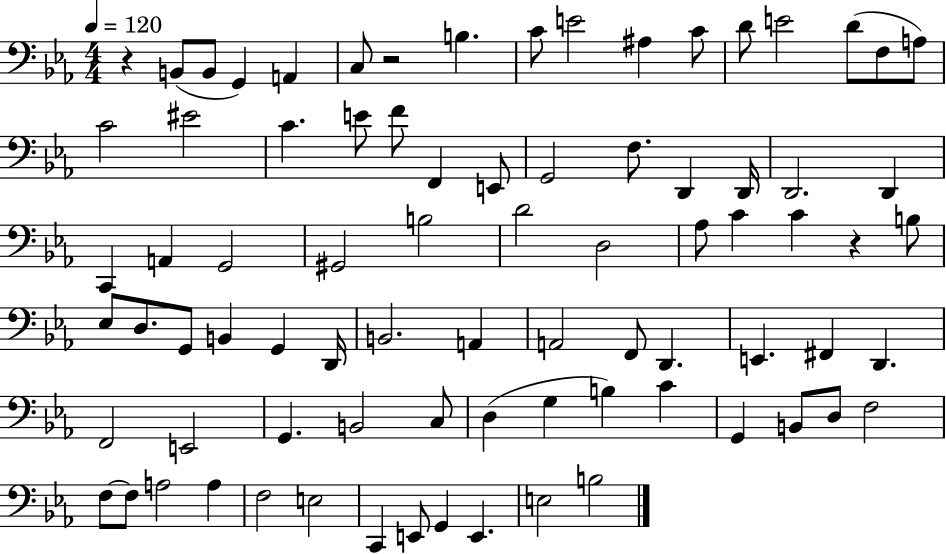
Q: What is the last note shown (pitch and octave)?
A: B3